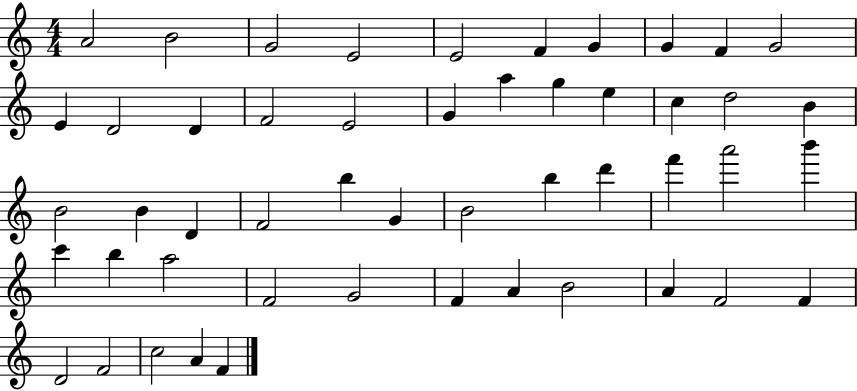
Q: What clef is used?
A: treble